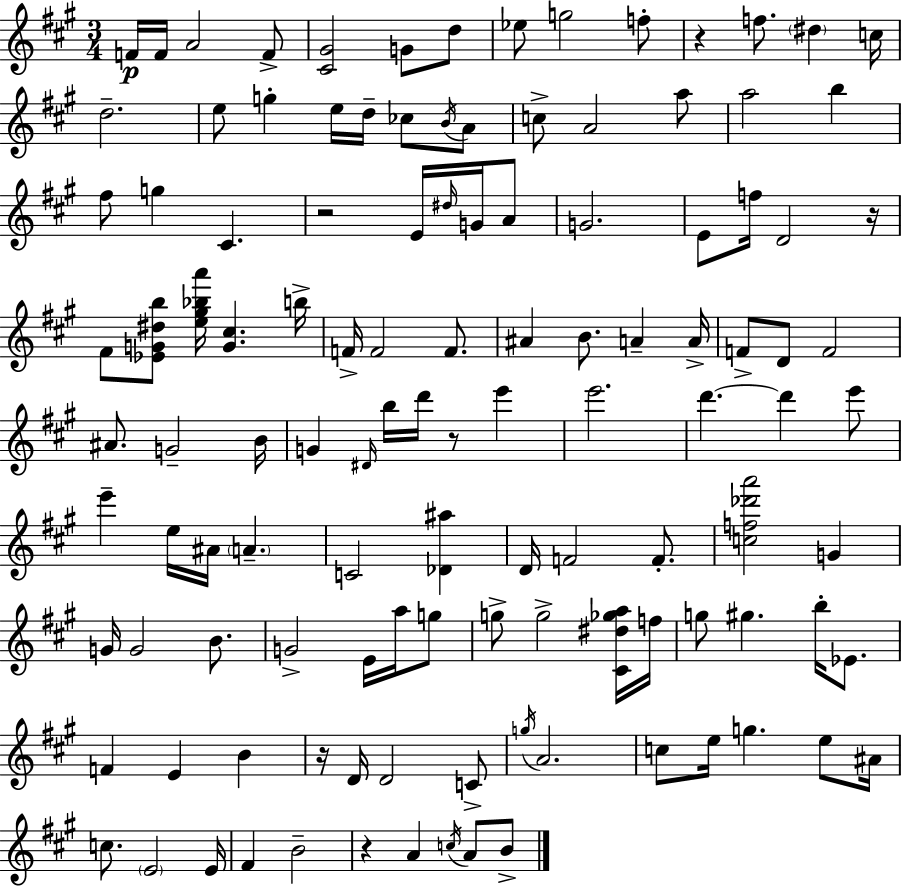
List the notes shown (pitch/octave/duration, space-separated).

F4/s F4/s A4/h F4/e [C#4,G#4]/h G4/e D5/e Eb5/e G5/h F5/e R/q F5/e. D#5/q C5/s D5/h. E5/e G5/q E5/s D5/s Cb5/e {B4/s} A4/e C5/e A4/h A5/e A5/h B5/q F#5/e G5/q C#4/q. R/h E4/s {D#5/s} G4/s A4/e G4/h. E4/e F5/s D4/h R/s F#4/e [Eb4,G4,D#5,B5]/e [E5,G#5,Bb5,A6]/s [G4,C#5]/q. B5/s F4/s F4/h F4/e. A#4/q B4/e. A4/q A4/s F4/e D4/e F4/h A#4/e. G4/h B4/s G4/q {D#4/s} B5/s D6/s R/e E6/q E6/h. D6/q. D6/q E6/e E6/q E5/s A#4/s A4/q. C4/h [Db4,A#5]/q D4/s F4/h F4/e. [C5,F5,Db6,A6]/h G4/q G4/s G4/h B4/e. G4/h E4/s A5/s G5/e G5/e G5/h [C#4,D#5,Gb5,A5]/s F5/s G5/e G#5/q. B5/s Eb4/e. F4/q E4/q B4/q R/s D4/s D4/h C4/e {G5/s} A4/h. C5/e E5/s G5/q. E5/e A#4/s C5/e. E4/h E4/s F#4/q B4/h R/q A4/q {C5/s} A4/e B4/e